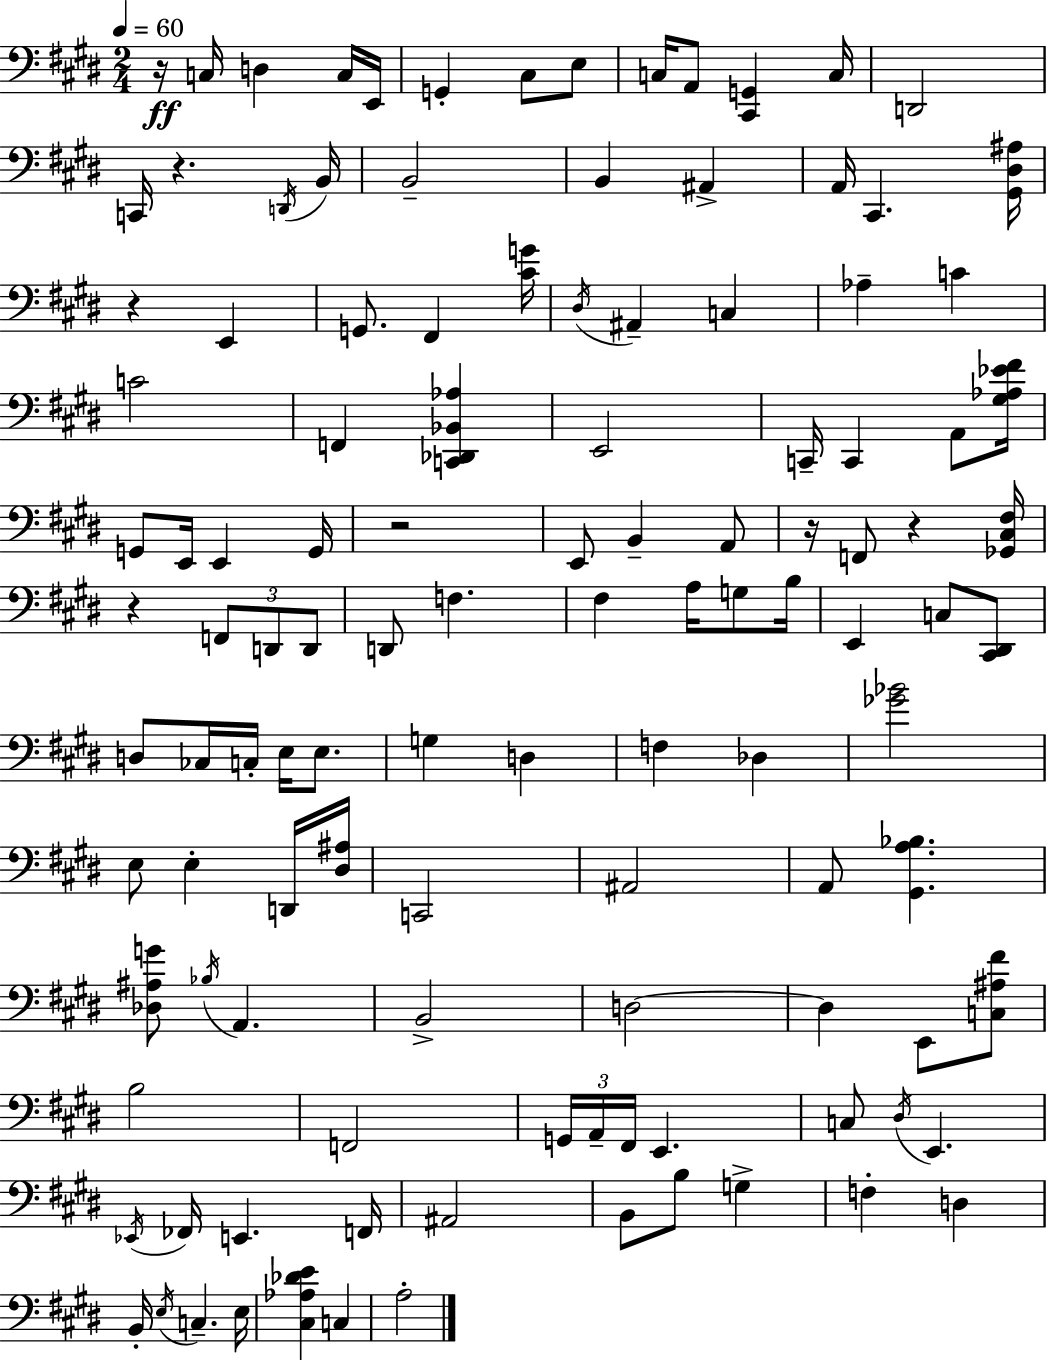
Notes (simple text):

R/s C3/s D3/q C3/s E2/s G2/q C#3/e E3/e C3/s A2/e [C#2,G2]/q C3/s D2/h C2/s R/q. {D2/s} B2/s B2/h B2/q A#2/q A2/s C#2/q. [G#2,D#3,A#3]/s R/q E2/q G2/e. F#2/q [C#4,G4]/s {D#3/s} A#2/q C3/q Ab3/q C4/q C4/h F2/q [C2,Db2,Bb2,Ab3]/q E2/h C2/s C2/q A2/e [G#3,Ab3,Eb4,F#4]/s G2/e E2/s E2/q G2/s R/h E2/e B2/q A2/e R/s F2/e R/q [Gb2,C#3,F#3]/s R/q 3(F2/e D2/e D2/e) D2/e F3/q. F#3/q A3/s G3/e B3/s E2/q C3/e [C#2,D#2]/e D3/e Cb3/s C3/s E3/s E3/e. G3/q D3/q F3/q Db3/q [Gb4,Bb4]/h E3/e E3/q D2/s [D#3,A#3]/s C2/h A#2/h A2/e [G#2,A3,Bb3]/q. [Db3,A#3,G4]/e {Bb3/s} A2/q. B2/h D3/h D3/q E2/e [C3,A#3,F#4]/e B3/h F2/h 3(G2/s A2/s F#2/s) E2/q. C3/e {D#3/s} E2/q. {Eb2/s} Fb2/s E2/q. F2/s A#2/h B2/e B3/e G3/q F3/q D3/q B2/s {E3/s} C3/q. E3/s [C#3,Ab3,Db4,E4]/q C3/q A3/h